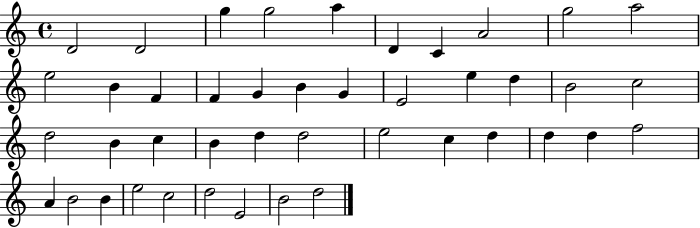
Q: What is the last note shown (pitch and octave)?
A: D5